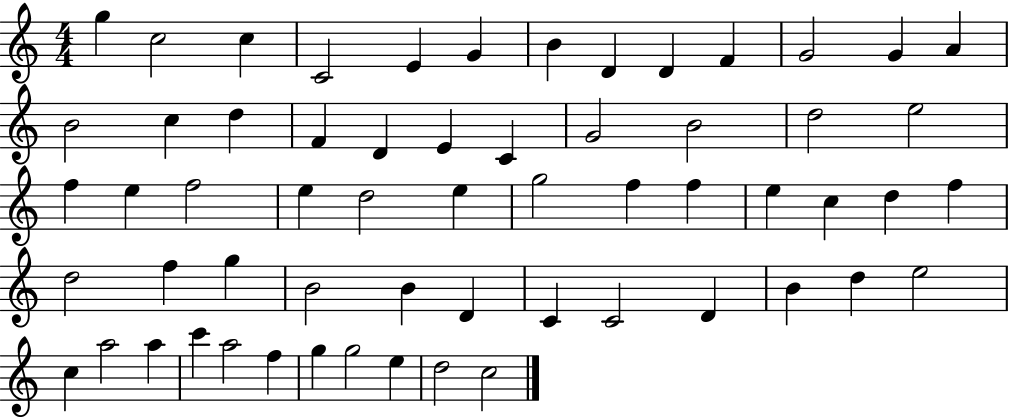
G5/q C5/h C5/q C4/h E4/q G4/q B4/q D4/q D4/q F4/q G4/h G4/q A4/q B4/h C5/q D5/q F4/q D4/q E4/q C4/q G4/h B4/h D5/h E5/h F5/q E5/q F5/h E5/q D5/h E5/q G5/h F5/q F5/q E5/q C5/q D5/q F5/q D5/h F5/q G5/q B4/h B4/q D4/q C4/q C4/h D4/q B4/q D5/q E5/h C5/q A5/h A5/q C6/q A5/h F5/q G5/q G5/h E5/q D5/h C5/h